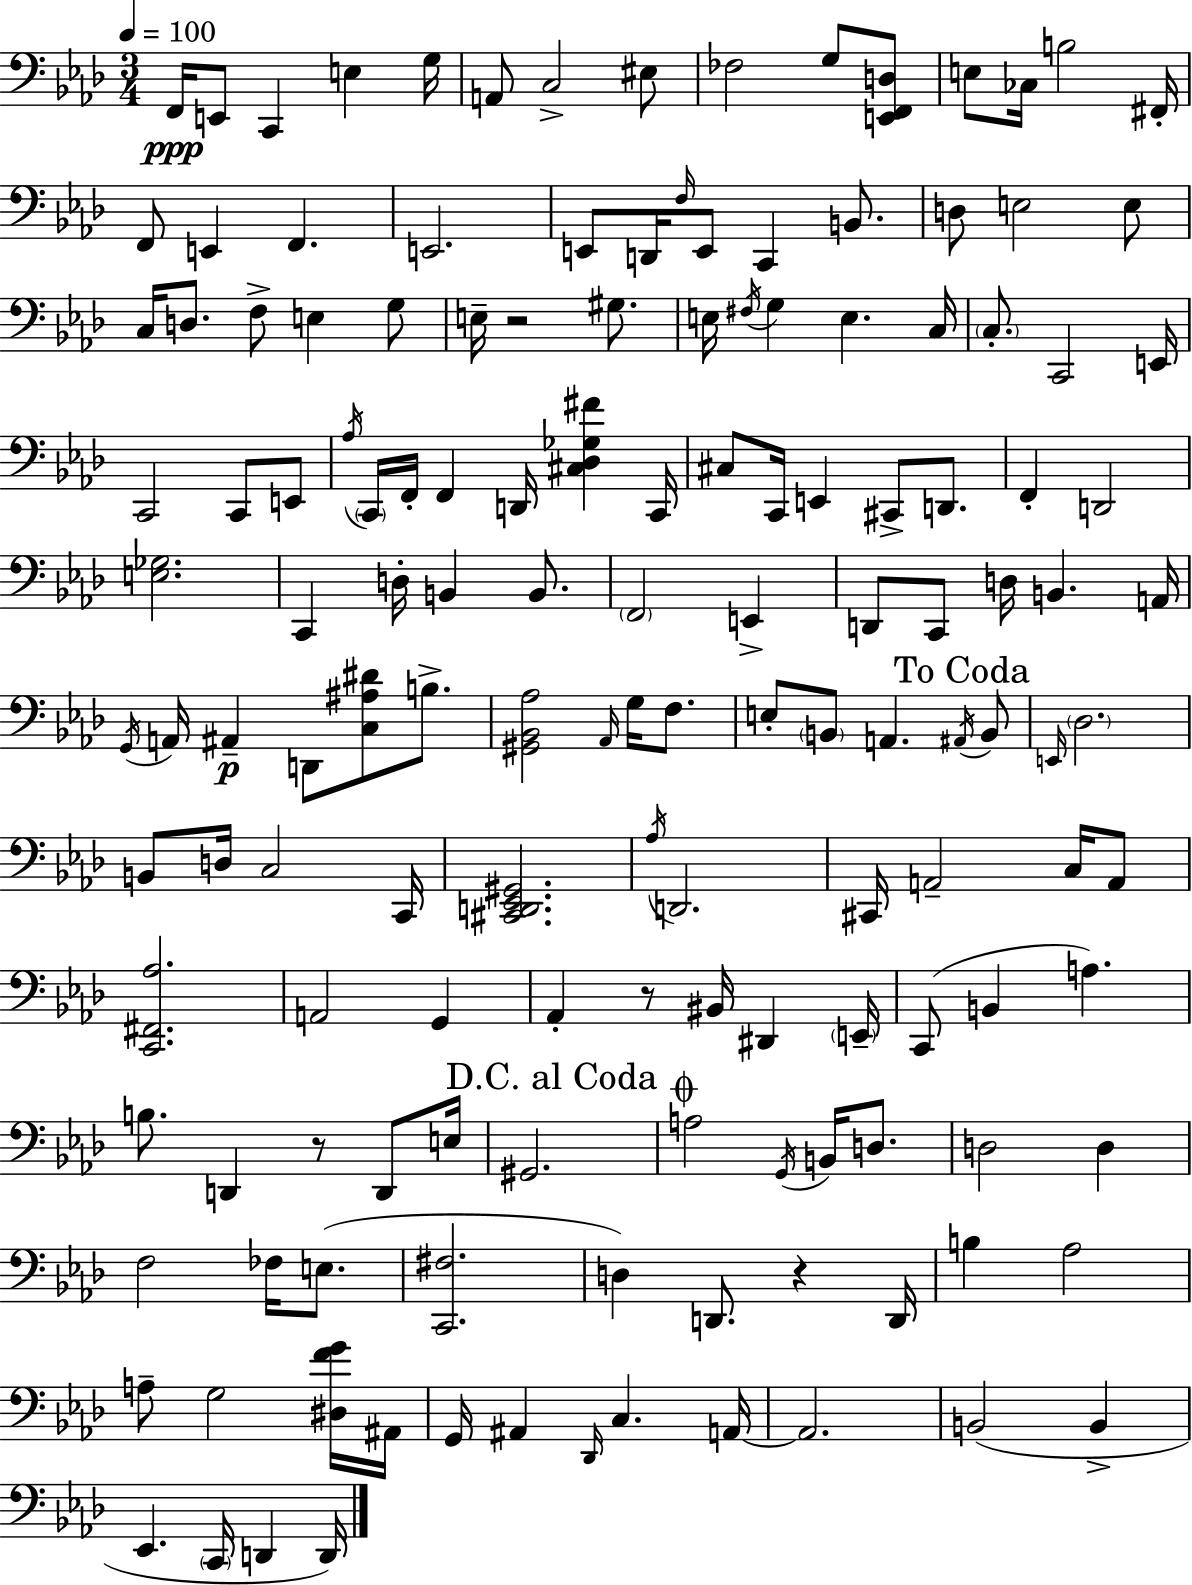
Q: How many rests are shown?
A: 4